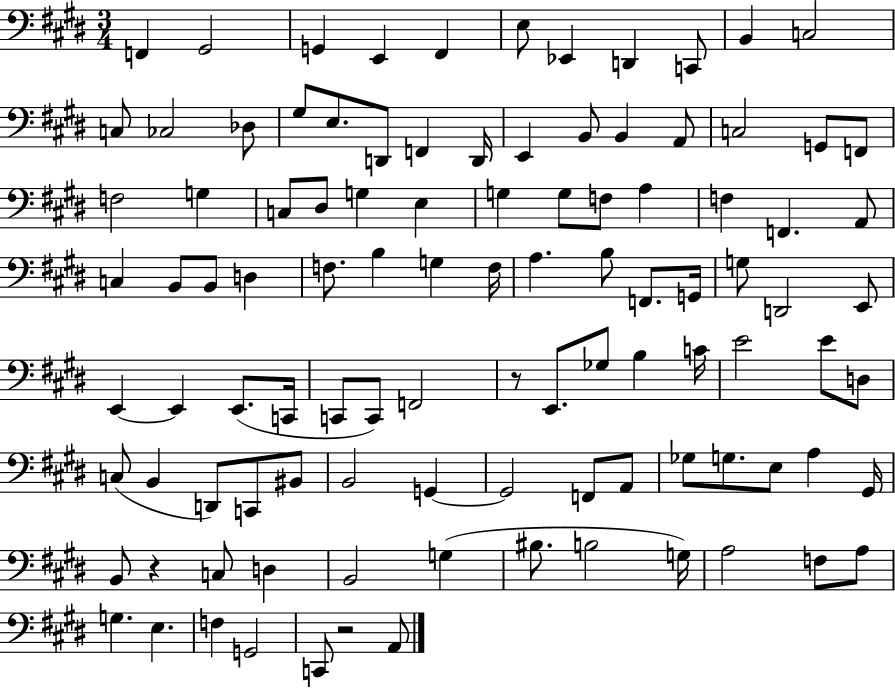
{
  \clef bass
  \numericTimeSignature
  \time 3/4
  \key e \major
  f,4 gis,2 | g,4 e,4 fis,4 | e8 ees,4 d,4 c,8 | b,4 c2 | \break c8 ces2 des8 | gis8 e8. d,8 f,4 d,16 | e,4 b,8 b,4 a,8 | c2 g,8 f,8 | \break f2 g4 | c8 dis8 g4 e4 | g4 g8 f8 a4 | f4 f,4. a,8 | \break c4 b,8 b,8 d4 | f8. b4 g4 f16 | a4. b8 f,8. g,16 | g8 d,2 e,8 | \break e,4~ e,4 e,8.( c,16 | c,8 c,8) f,2 | r8 e,8. ges8 b4 c'16 | e'2 e'8 d8 | \break c8( b,4 d,8) c,8 bis,8 | b,2 g,4~ | g,2 f,8 a,8 | ges8 g8. e8 a4 gis,16 | \break b,8 r4 c8 d4 | b,2 g4( | bis8. b2 g16) | a2 f8 a8 | \break g4. e4. | f4 g,2 | c,8 r2 a,8 | \bar "|."
}